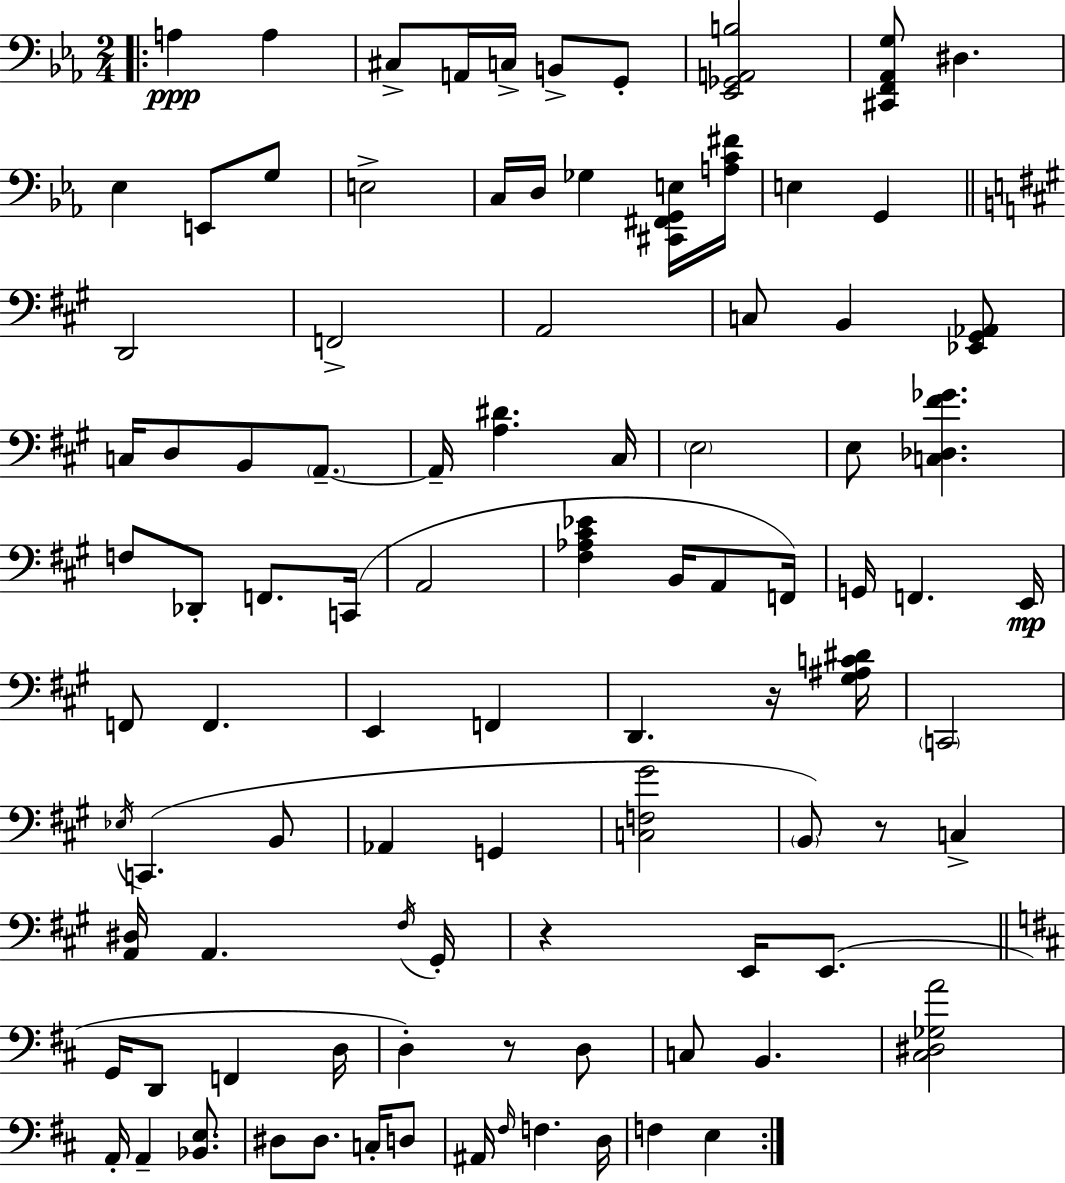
A3/q A3/q C#3/e A2/s C3/s B2/e G2/e [Eb2,Gb2,A2,B3]/h [C#2,F2,Ab2,G3]/e D#3/q. Eb3/q E2/e G3/e E3/h C3/s D3/s Gb3/q [C#2,F#2,G2,E3]/s [A3,C4,F#4]/s E3/q G2/q D2/h F2/h A2/h C3/e B2/q [Eb2,G#2,Ab2]/e C3/s D3/e B2/e A2/e. A2/s [A3,D#4]/q. C#3/s E3/h E3/e [C3,Db3,F#4,Gb4]/q. F3/e Db2/e F2/e. C2/s A2/h [F#3,Ab3,C#4,Eb4]/q B2/s A2/e F2/s G2/s F2/q. E2/s F2/e F2/q. E2/q F2/q D2/q. R/s [G#3,A#3,C4,D#4]/s C2/h {Eb3/s} C2/q. B2/e Ab2/q G2/q [C3,F3,G#4]/h B2/e R/e C3/q [A2,D#3]/s A2/q. {F#3/s} G#2/s R/q E2/s E2/e. G2/s D2/e F2/q D3/s D3/q R/e D3/e C3/e B2/q. [C#3,D#3,Gb3,A4]/h A2/s A2/q [Bb2,E3]/e. D#3/e D#3/e. C3/s D3/e A#2/s {F#3/s} F3/q. D3/s F3/q E3/q